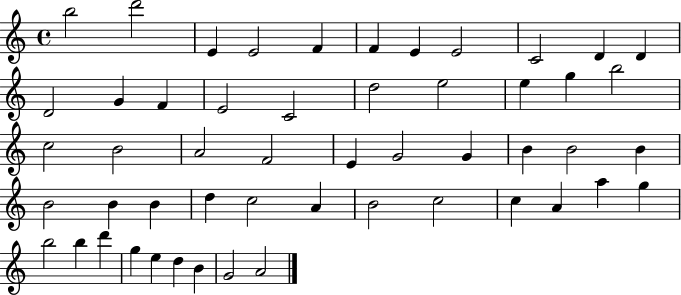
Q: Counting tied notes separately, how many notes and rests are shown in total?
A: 52